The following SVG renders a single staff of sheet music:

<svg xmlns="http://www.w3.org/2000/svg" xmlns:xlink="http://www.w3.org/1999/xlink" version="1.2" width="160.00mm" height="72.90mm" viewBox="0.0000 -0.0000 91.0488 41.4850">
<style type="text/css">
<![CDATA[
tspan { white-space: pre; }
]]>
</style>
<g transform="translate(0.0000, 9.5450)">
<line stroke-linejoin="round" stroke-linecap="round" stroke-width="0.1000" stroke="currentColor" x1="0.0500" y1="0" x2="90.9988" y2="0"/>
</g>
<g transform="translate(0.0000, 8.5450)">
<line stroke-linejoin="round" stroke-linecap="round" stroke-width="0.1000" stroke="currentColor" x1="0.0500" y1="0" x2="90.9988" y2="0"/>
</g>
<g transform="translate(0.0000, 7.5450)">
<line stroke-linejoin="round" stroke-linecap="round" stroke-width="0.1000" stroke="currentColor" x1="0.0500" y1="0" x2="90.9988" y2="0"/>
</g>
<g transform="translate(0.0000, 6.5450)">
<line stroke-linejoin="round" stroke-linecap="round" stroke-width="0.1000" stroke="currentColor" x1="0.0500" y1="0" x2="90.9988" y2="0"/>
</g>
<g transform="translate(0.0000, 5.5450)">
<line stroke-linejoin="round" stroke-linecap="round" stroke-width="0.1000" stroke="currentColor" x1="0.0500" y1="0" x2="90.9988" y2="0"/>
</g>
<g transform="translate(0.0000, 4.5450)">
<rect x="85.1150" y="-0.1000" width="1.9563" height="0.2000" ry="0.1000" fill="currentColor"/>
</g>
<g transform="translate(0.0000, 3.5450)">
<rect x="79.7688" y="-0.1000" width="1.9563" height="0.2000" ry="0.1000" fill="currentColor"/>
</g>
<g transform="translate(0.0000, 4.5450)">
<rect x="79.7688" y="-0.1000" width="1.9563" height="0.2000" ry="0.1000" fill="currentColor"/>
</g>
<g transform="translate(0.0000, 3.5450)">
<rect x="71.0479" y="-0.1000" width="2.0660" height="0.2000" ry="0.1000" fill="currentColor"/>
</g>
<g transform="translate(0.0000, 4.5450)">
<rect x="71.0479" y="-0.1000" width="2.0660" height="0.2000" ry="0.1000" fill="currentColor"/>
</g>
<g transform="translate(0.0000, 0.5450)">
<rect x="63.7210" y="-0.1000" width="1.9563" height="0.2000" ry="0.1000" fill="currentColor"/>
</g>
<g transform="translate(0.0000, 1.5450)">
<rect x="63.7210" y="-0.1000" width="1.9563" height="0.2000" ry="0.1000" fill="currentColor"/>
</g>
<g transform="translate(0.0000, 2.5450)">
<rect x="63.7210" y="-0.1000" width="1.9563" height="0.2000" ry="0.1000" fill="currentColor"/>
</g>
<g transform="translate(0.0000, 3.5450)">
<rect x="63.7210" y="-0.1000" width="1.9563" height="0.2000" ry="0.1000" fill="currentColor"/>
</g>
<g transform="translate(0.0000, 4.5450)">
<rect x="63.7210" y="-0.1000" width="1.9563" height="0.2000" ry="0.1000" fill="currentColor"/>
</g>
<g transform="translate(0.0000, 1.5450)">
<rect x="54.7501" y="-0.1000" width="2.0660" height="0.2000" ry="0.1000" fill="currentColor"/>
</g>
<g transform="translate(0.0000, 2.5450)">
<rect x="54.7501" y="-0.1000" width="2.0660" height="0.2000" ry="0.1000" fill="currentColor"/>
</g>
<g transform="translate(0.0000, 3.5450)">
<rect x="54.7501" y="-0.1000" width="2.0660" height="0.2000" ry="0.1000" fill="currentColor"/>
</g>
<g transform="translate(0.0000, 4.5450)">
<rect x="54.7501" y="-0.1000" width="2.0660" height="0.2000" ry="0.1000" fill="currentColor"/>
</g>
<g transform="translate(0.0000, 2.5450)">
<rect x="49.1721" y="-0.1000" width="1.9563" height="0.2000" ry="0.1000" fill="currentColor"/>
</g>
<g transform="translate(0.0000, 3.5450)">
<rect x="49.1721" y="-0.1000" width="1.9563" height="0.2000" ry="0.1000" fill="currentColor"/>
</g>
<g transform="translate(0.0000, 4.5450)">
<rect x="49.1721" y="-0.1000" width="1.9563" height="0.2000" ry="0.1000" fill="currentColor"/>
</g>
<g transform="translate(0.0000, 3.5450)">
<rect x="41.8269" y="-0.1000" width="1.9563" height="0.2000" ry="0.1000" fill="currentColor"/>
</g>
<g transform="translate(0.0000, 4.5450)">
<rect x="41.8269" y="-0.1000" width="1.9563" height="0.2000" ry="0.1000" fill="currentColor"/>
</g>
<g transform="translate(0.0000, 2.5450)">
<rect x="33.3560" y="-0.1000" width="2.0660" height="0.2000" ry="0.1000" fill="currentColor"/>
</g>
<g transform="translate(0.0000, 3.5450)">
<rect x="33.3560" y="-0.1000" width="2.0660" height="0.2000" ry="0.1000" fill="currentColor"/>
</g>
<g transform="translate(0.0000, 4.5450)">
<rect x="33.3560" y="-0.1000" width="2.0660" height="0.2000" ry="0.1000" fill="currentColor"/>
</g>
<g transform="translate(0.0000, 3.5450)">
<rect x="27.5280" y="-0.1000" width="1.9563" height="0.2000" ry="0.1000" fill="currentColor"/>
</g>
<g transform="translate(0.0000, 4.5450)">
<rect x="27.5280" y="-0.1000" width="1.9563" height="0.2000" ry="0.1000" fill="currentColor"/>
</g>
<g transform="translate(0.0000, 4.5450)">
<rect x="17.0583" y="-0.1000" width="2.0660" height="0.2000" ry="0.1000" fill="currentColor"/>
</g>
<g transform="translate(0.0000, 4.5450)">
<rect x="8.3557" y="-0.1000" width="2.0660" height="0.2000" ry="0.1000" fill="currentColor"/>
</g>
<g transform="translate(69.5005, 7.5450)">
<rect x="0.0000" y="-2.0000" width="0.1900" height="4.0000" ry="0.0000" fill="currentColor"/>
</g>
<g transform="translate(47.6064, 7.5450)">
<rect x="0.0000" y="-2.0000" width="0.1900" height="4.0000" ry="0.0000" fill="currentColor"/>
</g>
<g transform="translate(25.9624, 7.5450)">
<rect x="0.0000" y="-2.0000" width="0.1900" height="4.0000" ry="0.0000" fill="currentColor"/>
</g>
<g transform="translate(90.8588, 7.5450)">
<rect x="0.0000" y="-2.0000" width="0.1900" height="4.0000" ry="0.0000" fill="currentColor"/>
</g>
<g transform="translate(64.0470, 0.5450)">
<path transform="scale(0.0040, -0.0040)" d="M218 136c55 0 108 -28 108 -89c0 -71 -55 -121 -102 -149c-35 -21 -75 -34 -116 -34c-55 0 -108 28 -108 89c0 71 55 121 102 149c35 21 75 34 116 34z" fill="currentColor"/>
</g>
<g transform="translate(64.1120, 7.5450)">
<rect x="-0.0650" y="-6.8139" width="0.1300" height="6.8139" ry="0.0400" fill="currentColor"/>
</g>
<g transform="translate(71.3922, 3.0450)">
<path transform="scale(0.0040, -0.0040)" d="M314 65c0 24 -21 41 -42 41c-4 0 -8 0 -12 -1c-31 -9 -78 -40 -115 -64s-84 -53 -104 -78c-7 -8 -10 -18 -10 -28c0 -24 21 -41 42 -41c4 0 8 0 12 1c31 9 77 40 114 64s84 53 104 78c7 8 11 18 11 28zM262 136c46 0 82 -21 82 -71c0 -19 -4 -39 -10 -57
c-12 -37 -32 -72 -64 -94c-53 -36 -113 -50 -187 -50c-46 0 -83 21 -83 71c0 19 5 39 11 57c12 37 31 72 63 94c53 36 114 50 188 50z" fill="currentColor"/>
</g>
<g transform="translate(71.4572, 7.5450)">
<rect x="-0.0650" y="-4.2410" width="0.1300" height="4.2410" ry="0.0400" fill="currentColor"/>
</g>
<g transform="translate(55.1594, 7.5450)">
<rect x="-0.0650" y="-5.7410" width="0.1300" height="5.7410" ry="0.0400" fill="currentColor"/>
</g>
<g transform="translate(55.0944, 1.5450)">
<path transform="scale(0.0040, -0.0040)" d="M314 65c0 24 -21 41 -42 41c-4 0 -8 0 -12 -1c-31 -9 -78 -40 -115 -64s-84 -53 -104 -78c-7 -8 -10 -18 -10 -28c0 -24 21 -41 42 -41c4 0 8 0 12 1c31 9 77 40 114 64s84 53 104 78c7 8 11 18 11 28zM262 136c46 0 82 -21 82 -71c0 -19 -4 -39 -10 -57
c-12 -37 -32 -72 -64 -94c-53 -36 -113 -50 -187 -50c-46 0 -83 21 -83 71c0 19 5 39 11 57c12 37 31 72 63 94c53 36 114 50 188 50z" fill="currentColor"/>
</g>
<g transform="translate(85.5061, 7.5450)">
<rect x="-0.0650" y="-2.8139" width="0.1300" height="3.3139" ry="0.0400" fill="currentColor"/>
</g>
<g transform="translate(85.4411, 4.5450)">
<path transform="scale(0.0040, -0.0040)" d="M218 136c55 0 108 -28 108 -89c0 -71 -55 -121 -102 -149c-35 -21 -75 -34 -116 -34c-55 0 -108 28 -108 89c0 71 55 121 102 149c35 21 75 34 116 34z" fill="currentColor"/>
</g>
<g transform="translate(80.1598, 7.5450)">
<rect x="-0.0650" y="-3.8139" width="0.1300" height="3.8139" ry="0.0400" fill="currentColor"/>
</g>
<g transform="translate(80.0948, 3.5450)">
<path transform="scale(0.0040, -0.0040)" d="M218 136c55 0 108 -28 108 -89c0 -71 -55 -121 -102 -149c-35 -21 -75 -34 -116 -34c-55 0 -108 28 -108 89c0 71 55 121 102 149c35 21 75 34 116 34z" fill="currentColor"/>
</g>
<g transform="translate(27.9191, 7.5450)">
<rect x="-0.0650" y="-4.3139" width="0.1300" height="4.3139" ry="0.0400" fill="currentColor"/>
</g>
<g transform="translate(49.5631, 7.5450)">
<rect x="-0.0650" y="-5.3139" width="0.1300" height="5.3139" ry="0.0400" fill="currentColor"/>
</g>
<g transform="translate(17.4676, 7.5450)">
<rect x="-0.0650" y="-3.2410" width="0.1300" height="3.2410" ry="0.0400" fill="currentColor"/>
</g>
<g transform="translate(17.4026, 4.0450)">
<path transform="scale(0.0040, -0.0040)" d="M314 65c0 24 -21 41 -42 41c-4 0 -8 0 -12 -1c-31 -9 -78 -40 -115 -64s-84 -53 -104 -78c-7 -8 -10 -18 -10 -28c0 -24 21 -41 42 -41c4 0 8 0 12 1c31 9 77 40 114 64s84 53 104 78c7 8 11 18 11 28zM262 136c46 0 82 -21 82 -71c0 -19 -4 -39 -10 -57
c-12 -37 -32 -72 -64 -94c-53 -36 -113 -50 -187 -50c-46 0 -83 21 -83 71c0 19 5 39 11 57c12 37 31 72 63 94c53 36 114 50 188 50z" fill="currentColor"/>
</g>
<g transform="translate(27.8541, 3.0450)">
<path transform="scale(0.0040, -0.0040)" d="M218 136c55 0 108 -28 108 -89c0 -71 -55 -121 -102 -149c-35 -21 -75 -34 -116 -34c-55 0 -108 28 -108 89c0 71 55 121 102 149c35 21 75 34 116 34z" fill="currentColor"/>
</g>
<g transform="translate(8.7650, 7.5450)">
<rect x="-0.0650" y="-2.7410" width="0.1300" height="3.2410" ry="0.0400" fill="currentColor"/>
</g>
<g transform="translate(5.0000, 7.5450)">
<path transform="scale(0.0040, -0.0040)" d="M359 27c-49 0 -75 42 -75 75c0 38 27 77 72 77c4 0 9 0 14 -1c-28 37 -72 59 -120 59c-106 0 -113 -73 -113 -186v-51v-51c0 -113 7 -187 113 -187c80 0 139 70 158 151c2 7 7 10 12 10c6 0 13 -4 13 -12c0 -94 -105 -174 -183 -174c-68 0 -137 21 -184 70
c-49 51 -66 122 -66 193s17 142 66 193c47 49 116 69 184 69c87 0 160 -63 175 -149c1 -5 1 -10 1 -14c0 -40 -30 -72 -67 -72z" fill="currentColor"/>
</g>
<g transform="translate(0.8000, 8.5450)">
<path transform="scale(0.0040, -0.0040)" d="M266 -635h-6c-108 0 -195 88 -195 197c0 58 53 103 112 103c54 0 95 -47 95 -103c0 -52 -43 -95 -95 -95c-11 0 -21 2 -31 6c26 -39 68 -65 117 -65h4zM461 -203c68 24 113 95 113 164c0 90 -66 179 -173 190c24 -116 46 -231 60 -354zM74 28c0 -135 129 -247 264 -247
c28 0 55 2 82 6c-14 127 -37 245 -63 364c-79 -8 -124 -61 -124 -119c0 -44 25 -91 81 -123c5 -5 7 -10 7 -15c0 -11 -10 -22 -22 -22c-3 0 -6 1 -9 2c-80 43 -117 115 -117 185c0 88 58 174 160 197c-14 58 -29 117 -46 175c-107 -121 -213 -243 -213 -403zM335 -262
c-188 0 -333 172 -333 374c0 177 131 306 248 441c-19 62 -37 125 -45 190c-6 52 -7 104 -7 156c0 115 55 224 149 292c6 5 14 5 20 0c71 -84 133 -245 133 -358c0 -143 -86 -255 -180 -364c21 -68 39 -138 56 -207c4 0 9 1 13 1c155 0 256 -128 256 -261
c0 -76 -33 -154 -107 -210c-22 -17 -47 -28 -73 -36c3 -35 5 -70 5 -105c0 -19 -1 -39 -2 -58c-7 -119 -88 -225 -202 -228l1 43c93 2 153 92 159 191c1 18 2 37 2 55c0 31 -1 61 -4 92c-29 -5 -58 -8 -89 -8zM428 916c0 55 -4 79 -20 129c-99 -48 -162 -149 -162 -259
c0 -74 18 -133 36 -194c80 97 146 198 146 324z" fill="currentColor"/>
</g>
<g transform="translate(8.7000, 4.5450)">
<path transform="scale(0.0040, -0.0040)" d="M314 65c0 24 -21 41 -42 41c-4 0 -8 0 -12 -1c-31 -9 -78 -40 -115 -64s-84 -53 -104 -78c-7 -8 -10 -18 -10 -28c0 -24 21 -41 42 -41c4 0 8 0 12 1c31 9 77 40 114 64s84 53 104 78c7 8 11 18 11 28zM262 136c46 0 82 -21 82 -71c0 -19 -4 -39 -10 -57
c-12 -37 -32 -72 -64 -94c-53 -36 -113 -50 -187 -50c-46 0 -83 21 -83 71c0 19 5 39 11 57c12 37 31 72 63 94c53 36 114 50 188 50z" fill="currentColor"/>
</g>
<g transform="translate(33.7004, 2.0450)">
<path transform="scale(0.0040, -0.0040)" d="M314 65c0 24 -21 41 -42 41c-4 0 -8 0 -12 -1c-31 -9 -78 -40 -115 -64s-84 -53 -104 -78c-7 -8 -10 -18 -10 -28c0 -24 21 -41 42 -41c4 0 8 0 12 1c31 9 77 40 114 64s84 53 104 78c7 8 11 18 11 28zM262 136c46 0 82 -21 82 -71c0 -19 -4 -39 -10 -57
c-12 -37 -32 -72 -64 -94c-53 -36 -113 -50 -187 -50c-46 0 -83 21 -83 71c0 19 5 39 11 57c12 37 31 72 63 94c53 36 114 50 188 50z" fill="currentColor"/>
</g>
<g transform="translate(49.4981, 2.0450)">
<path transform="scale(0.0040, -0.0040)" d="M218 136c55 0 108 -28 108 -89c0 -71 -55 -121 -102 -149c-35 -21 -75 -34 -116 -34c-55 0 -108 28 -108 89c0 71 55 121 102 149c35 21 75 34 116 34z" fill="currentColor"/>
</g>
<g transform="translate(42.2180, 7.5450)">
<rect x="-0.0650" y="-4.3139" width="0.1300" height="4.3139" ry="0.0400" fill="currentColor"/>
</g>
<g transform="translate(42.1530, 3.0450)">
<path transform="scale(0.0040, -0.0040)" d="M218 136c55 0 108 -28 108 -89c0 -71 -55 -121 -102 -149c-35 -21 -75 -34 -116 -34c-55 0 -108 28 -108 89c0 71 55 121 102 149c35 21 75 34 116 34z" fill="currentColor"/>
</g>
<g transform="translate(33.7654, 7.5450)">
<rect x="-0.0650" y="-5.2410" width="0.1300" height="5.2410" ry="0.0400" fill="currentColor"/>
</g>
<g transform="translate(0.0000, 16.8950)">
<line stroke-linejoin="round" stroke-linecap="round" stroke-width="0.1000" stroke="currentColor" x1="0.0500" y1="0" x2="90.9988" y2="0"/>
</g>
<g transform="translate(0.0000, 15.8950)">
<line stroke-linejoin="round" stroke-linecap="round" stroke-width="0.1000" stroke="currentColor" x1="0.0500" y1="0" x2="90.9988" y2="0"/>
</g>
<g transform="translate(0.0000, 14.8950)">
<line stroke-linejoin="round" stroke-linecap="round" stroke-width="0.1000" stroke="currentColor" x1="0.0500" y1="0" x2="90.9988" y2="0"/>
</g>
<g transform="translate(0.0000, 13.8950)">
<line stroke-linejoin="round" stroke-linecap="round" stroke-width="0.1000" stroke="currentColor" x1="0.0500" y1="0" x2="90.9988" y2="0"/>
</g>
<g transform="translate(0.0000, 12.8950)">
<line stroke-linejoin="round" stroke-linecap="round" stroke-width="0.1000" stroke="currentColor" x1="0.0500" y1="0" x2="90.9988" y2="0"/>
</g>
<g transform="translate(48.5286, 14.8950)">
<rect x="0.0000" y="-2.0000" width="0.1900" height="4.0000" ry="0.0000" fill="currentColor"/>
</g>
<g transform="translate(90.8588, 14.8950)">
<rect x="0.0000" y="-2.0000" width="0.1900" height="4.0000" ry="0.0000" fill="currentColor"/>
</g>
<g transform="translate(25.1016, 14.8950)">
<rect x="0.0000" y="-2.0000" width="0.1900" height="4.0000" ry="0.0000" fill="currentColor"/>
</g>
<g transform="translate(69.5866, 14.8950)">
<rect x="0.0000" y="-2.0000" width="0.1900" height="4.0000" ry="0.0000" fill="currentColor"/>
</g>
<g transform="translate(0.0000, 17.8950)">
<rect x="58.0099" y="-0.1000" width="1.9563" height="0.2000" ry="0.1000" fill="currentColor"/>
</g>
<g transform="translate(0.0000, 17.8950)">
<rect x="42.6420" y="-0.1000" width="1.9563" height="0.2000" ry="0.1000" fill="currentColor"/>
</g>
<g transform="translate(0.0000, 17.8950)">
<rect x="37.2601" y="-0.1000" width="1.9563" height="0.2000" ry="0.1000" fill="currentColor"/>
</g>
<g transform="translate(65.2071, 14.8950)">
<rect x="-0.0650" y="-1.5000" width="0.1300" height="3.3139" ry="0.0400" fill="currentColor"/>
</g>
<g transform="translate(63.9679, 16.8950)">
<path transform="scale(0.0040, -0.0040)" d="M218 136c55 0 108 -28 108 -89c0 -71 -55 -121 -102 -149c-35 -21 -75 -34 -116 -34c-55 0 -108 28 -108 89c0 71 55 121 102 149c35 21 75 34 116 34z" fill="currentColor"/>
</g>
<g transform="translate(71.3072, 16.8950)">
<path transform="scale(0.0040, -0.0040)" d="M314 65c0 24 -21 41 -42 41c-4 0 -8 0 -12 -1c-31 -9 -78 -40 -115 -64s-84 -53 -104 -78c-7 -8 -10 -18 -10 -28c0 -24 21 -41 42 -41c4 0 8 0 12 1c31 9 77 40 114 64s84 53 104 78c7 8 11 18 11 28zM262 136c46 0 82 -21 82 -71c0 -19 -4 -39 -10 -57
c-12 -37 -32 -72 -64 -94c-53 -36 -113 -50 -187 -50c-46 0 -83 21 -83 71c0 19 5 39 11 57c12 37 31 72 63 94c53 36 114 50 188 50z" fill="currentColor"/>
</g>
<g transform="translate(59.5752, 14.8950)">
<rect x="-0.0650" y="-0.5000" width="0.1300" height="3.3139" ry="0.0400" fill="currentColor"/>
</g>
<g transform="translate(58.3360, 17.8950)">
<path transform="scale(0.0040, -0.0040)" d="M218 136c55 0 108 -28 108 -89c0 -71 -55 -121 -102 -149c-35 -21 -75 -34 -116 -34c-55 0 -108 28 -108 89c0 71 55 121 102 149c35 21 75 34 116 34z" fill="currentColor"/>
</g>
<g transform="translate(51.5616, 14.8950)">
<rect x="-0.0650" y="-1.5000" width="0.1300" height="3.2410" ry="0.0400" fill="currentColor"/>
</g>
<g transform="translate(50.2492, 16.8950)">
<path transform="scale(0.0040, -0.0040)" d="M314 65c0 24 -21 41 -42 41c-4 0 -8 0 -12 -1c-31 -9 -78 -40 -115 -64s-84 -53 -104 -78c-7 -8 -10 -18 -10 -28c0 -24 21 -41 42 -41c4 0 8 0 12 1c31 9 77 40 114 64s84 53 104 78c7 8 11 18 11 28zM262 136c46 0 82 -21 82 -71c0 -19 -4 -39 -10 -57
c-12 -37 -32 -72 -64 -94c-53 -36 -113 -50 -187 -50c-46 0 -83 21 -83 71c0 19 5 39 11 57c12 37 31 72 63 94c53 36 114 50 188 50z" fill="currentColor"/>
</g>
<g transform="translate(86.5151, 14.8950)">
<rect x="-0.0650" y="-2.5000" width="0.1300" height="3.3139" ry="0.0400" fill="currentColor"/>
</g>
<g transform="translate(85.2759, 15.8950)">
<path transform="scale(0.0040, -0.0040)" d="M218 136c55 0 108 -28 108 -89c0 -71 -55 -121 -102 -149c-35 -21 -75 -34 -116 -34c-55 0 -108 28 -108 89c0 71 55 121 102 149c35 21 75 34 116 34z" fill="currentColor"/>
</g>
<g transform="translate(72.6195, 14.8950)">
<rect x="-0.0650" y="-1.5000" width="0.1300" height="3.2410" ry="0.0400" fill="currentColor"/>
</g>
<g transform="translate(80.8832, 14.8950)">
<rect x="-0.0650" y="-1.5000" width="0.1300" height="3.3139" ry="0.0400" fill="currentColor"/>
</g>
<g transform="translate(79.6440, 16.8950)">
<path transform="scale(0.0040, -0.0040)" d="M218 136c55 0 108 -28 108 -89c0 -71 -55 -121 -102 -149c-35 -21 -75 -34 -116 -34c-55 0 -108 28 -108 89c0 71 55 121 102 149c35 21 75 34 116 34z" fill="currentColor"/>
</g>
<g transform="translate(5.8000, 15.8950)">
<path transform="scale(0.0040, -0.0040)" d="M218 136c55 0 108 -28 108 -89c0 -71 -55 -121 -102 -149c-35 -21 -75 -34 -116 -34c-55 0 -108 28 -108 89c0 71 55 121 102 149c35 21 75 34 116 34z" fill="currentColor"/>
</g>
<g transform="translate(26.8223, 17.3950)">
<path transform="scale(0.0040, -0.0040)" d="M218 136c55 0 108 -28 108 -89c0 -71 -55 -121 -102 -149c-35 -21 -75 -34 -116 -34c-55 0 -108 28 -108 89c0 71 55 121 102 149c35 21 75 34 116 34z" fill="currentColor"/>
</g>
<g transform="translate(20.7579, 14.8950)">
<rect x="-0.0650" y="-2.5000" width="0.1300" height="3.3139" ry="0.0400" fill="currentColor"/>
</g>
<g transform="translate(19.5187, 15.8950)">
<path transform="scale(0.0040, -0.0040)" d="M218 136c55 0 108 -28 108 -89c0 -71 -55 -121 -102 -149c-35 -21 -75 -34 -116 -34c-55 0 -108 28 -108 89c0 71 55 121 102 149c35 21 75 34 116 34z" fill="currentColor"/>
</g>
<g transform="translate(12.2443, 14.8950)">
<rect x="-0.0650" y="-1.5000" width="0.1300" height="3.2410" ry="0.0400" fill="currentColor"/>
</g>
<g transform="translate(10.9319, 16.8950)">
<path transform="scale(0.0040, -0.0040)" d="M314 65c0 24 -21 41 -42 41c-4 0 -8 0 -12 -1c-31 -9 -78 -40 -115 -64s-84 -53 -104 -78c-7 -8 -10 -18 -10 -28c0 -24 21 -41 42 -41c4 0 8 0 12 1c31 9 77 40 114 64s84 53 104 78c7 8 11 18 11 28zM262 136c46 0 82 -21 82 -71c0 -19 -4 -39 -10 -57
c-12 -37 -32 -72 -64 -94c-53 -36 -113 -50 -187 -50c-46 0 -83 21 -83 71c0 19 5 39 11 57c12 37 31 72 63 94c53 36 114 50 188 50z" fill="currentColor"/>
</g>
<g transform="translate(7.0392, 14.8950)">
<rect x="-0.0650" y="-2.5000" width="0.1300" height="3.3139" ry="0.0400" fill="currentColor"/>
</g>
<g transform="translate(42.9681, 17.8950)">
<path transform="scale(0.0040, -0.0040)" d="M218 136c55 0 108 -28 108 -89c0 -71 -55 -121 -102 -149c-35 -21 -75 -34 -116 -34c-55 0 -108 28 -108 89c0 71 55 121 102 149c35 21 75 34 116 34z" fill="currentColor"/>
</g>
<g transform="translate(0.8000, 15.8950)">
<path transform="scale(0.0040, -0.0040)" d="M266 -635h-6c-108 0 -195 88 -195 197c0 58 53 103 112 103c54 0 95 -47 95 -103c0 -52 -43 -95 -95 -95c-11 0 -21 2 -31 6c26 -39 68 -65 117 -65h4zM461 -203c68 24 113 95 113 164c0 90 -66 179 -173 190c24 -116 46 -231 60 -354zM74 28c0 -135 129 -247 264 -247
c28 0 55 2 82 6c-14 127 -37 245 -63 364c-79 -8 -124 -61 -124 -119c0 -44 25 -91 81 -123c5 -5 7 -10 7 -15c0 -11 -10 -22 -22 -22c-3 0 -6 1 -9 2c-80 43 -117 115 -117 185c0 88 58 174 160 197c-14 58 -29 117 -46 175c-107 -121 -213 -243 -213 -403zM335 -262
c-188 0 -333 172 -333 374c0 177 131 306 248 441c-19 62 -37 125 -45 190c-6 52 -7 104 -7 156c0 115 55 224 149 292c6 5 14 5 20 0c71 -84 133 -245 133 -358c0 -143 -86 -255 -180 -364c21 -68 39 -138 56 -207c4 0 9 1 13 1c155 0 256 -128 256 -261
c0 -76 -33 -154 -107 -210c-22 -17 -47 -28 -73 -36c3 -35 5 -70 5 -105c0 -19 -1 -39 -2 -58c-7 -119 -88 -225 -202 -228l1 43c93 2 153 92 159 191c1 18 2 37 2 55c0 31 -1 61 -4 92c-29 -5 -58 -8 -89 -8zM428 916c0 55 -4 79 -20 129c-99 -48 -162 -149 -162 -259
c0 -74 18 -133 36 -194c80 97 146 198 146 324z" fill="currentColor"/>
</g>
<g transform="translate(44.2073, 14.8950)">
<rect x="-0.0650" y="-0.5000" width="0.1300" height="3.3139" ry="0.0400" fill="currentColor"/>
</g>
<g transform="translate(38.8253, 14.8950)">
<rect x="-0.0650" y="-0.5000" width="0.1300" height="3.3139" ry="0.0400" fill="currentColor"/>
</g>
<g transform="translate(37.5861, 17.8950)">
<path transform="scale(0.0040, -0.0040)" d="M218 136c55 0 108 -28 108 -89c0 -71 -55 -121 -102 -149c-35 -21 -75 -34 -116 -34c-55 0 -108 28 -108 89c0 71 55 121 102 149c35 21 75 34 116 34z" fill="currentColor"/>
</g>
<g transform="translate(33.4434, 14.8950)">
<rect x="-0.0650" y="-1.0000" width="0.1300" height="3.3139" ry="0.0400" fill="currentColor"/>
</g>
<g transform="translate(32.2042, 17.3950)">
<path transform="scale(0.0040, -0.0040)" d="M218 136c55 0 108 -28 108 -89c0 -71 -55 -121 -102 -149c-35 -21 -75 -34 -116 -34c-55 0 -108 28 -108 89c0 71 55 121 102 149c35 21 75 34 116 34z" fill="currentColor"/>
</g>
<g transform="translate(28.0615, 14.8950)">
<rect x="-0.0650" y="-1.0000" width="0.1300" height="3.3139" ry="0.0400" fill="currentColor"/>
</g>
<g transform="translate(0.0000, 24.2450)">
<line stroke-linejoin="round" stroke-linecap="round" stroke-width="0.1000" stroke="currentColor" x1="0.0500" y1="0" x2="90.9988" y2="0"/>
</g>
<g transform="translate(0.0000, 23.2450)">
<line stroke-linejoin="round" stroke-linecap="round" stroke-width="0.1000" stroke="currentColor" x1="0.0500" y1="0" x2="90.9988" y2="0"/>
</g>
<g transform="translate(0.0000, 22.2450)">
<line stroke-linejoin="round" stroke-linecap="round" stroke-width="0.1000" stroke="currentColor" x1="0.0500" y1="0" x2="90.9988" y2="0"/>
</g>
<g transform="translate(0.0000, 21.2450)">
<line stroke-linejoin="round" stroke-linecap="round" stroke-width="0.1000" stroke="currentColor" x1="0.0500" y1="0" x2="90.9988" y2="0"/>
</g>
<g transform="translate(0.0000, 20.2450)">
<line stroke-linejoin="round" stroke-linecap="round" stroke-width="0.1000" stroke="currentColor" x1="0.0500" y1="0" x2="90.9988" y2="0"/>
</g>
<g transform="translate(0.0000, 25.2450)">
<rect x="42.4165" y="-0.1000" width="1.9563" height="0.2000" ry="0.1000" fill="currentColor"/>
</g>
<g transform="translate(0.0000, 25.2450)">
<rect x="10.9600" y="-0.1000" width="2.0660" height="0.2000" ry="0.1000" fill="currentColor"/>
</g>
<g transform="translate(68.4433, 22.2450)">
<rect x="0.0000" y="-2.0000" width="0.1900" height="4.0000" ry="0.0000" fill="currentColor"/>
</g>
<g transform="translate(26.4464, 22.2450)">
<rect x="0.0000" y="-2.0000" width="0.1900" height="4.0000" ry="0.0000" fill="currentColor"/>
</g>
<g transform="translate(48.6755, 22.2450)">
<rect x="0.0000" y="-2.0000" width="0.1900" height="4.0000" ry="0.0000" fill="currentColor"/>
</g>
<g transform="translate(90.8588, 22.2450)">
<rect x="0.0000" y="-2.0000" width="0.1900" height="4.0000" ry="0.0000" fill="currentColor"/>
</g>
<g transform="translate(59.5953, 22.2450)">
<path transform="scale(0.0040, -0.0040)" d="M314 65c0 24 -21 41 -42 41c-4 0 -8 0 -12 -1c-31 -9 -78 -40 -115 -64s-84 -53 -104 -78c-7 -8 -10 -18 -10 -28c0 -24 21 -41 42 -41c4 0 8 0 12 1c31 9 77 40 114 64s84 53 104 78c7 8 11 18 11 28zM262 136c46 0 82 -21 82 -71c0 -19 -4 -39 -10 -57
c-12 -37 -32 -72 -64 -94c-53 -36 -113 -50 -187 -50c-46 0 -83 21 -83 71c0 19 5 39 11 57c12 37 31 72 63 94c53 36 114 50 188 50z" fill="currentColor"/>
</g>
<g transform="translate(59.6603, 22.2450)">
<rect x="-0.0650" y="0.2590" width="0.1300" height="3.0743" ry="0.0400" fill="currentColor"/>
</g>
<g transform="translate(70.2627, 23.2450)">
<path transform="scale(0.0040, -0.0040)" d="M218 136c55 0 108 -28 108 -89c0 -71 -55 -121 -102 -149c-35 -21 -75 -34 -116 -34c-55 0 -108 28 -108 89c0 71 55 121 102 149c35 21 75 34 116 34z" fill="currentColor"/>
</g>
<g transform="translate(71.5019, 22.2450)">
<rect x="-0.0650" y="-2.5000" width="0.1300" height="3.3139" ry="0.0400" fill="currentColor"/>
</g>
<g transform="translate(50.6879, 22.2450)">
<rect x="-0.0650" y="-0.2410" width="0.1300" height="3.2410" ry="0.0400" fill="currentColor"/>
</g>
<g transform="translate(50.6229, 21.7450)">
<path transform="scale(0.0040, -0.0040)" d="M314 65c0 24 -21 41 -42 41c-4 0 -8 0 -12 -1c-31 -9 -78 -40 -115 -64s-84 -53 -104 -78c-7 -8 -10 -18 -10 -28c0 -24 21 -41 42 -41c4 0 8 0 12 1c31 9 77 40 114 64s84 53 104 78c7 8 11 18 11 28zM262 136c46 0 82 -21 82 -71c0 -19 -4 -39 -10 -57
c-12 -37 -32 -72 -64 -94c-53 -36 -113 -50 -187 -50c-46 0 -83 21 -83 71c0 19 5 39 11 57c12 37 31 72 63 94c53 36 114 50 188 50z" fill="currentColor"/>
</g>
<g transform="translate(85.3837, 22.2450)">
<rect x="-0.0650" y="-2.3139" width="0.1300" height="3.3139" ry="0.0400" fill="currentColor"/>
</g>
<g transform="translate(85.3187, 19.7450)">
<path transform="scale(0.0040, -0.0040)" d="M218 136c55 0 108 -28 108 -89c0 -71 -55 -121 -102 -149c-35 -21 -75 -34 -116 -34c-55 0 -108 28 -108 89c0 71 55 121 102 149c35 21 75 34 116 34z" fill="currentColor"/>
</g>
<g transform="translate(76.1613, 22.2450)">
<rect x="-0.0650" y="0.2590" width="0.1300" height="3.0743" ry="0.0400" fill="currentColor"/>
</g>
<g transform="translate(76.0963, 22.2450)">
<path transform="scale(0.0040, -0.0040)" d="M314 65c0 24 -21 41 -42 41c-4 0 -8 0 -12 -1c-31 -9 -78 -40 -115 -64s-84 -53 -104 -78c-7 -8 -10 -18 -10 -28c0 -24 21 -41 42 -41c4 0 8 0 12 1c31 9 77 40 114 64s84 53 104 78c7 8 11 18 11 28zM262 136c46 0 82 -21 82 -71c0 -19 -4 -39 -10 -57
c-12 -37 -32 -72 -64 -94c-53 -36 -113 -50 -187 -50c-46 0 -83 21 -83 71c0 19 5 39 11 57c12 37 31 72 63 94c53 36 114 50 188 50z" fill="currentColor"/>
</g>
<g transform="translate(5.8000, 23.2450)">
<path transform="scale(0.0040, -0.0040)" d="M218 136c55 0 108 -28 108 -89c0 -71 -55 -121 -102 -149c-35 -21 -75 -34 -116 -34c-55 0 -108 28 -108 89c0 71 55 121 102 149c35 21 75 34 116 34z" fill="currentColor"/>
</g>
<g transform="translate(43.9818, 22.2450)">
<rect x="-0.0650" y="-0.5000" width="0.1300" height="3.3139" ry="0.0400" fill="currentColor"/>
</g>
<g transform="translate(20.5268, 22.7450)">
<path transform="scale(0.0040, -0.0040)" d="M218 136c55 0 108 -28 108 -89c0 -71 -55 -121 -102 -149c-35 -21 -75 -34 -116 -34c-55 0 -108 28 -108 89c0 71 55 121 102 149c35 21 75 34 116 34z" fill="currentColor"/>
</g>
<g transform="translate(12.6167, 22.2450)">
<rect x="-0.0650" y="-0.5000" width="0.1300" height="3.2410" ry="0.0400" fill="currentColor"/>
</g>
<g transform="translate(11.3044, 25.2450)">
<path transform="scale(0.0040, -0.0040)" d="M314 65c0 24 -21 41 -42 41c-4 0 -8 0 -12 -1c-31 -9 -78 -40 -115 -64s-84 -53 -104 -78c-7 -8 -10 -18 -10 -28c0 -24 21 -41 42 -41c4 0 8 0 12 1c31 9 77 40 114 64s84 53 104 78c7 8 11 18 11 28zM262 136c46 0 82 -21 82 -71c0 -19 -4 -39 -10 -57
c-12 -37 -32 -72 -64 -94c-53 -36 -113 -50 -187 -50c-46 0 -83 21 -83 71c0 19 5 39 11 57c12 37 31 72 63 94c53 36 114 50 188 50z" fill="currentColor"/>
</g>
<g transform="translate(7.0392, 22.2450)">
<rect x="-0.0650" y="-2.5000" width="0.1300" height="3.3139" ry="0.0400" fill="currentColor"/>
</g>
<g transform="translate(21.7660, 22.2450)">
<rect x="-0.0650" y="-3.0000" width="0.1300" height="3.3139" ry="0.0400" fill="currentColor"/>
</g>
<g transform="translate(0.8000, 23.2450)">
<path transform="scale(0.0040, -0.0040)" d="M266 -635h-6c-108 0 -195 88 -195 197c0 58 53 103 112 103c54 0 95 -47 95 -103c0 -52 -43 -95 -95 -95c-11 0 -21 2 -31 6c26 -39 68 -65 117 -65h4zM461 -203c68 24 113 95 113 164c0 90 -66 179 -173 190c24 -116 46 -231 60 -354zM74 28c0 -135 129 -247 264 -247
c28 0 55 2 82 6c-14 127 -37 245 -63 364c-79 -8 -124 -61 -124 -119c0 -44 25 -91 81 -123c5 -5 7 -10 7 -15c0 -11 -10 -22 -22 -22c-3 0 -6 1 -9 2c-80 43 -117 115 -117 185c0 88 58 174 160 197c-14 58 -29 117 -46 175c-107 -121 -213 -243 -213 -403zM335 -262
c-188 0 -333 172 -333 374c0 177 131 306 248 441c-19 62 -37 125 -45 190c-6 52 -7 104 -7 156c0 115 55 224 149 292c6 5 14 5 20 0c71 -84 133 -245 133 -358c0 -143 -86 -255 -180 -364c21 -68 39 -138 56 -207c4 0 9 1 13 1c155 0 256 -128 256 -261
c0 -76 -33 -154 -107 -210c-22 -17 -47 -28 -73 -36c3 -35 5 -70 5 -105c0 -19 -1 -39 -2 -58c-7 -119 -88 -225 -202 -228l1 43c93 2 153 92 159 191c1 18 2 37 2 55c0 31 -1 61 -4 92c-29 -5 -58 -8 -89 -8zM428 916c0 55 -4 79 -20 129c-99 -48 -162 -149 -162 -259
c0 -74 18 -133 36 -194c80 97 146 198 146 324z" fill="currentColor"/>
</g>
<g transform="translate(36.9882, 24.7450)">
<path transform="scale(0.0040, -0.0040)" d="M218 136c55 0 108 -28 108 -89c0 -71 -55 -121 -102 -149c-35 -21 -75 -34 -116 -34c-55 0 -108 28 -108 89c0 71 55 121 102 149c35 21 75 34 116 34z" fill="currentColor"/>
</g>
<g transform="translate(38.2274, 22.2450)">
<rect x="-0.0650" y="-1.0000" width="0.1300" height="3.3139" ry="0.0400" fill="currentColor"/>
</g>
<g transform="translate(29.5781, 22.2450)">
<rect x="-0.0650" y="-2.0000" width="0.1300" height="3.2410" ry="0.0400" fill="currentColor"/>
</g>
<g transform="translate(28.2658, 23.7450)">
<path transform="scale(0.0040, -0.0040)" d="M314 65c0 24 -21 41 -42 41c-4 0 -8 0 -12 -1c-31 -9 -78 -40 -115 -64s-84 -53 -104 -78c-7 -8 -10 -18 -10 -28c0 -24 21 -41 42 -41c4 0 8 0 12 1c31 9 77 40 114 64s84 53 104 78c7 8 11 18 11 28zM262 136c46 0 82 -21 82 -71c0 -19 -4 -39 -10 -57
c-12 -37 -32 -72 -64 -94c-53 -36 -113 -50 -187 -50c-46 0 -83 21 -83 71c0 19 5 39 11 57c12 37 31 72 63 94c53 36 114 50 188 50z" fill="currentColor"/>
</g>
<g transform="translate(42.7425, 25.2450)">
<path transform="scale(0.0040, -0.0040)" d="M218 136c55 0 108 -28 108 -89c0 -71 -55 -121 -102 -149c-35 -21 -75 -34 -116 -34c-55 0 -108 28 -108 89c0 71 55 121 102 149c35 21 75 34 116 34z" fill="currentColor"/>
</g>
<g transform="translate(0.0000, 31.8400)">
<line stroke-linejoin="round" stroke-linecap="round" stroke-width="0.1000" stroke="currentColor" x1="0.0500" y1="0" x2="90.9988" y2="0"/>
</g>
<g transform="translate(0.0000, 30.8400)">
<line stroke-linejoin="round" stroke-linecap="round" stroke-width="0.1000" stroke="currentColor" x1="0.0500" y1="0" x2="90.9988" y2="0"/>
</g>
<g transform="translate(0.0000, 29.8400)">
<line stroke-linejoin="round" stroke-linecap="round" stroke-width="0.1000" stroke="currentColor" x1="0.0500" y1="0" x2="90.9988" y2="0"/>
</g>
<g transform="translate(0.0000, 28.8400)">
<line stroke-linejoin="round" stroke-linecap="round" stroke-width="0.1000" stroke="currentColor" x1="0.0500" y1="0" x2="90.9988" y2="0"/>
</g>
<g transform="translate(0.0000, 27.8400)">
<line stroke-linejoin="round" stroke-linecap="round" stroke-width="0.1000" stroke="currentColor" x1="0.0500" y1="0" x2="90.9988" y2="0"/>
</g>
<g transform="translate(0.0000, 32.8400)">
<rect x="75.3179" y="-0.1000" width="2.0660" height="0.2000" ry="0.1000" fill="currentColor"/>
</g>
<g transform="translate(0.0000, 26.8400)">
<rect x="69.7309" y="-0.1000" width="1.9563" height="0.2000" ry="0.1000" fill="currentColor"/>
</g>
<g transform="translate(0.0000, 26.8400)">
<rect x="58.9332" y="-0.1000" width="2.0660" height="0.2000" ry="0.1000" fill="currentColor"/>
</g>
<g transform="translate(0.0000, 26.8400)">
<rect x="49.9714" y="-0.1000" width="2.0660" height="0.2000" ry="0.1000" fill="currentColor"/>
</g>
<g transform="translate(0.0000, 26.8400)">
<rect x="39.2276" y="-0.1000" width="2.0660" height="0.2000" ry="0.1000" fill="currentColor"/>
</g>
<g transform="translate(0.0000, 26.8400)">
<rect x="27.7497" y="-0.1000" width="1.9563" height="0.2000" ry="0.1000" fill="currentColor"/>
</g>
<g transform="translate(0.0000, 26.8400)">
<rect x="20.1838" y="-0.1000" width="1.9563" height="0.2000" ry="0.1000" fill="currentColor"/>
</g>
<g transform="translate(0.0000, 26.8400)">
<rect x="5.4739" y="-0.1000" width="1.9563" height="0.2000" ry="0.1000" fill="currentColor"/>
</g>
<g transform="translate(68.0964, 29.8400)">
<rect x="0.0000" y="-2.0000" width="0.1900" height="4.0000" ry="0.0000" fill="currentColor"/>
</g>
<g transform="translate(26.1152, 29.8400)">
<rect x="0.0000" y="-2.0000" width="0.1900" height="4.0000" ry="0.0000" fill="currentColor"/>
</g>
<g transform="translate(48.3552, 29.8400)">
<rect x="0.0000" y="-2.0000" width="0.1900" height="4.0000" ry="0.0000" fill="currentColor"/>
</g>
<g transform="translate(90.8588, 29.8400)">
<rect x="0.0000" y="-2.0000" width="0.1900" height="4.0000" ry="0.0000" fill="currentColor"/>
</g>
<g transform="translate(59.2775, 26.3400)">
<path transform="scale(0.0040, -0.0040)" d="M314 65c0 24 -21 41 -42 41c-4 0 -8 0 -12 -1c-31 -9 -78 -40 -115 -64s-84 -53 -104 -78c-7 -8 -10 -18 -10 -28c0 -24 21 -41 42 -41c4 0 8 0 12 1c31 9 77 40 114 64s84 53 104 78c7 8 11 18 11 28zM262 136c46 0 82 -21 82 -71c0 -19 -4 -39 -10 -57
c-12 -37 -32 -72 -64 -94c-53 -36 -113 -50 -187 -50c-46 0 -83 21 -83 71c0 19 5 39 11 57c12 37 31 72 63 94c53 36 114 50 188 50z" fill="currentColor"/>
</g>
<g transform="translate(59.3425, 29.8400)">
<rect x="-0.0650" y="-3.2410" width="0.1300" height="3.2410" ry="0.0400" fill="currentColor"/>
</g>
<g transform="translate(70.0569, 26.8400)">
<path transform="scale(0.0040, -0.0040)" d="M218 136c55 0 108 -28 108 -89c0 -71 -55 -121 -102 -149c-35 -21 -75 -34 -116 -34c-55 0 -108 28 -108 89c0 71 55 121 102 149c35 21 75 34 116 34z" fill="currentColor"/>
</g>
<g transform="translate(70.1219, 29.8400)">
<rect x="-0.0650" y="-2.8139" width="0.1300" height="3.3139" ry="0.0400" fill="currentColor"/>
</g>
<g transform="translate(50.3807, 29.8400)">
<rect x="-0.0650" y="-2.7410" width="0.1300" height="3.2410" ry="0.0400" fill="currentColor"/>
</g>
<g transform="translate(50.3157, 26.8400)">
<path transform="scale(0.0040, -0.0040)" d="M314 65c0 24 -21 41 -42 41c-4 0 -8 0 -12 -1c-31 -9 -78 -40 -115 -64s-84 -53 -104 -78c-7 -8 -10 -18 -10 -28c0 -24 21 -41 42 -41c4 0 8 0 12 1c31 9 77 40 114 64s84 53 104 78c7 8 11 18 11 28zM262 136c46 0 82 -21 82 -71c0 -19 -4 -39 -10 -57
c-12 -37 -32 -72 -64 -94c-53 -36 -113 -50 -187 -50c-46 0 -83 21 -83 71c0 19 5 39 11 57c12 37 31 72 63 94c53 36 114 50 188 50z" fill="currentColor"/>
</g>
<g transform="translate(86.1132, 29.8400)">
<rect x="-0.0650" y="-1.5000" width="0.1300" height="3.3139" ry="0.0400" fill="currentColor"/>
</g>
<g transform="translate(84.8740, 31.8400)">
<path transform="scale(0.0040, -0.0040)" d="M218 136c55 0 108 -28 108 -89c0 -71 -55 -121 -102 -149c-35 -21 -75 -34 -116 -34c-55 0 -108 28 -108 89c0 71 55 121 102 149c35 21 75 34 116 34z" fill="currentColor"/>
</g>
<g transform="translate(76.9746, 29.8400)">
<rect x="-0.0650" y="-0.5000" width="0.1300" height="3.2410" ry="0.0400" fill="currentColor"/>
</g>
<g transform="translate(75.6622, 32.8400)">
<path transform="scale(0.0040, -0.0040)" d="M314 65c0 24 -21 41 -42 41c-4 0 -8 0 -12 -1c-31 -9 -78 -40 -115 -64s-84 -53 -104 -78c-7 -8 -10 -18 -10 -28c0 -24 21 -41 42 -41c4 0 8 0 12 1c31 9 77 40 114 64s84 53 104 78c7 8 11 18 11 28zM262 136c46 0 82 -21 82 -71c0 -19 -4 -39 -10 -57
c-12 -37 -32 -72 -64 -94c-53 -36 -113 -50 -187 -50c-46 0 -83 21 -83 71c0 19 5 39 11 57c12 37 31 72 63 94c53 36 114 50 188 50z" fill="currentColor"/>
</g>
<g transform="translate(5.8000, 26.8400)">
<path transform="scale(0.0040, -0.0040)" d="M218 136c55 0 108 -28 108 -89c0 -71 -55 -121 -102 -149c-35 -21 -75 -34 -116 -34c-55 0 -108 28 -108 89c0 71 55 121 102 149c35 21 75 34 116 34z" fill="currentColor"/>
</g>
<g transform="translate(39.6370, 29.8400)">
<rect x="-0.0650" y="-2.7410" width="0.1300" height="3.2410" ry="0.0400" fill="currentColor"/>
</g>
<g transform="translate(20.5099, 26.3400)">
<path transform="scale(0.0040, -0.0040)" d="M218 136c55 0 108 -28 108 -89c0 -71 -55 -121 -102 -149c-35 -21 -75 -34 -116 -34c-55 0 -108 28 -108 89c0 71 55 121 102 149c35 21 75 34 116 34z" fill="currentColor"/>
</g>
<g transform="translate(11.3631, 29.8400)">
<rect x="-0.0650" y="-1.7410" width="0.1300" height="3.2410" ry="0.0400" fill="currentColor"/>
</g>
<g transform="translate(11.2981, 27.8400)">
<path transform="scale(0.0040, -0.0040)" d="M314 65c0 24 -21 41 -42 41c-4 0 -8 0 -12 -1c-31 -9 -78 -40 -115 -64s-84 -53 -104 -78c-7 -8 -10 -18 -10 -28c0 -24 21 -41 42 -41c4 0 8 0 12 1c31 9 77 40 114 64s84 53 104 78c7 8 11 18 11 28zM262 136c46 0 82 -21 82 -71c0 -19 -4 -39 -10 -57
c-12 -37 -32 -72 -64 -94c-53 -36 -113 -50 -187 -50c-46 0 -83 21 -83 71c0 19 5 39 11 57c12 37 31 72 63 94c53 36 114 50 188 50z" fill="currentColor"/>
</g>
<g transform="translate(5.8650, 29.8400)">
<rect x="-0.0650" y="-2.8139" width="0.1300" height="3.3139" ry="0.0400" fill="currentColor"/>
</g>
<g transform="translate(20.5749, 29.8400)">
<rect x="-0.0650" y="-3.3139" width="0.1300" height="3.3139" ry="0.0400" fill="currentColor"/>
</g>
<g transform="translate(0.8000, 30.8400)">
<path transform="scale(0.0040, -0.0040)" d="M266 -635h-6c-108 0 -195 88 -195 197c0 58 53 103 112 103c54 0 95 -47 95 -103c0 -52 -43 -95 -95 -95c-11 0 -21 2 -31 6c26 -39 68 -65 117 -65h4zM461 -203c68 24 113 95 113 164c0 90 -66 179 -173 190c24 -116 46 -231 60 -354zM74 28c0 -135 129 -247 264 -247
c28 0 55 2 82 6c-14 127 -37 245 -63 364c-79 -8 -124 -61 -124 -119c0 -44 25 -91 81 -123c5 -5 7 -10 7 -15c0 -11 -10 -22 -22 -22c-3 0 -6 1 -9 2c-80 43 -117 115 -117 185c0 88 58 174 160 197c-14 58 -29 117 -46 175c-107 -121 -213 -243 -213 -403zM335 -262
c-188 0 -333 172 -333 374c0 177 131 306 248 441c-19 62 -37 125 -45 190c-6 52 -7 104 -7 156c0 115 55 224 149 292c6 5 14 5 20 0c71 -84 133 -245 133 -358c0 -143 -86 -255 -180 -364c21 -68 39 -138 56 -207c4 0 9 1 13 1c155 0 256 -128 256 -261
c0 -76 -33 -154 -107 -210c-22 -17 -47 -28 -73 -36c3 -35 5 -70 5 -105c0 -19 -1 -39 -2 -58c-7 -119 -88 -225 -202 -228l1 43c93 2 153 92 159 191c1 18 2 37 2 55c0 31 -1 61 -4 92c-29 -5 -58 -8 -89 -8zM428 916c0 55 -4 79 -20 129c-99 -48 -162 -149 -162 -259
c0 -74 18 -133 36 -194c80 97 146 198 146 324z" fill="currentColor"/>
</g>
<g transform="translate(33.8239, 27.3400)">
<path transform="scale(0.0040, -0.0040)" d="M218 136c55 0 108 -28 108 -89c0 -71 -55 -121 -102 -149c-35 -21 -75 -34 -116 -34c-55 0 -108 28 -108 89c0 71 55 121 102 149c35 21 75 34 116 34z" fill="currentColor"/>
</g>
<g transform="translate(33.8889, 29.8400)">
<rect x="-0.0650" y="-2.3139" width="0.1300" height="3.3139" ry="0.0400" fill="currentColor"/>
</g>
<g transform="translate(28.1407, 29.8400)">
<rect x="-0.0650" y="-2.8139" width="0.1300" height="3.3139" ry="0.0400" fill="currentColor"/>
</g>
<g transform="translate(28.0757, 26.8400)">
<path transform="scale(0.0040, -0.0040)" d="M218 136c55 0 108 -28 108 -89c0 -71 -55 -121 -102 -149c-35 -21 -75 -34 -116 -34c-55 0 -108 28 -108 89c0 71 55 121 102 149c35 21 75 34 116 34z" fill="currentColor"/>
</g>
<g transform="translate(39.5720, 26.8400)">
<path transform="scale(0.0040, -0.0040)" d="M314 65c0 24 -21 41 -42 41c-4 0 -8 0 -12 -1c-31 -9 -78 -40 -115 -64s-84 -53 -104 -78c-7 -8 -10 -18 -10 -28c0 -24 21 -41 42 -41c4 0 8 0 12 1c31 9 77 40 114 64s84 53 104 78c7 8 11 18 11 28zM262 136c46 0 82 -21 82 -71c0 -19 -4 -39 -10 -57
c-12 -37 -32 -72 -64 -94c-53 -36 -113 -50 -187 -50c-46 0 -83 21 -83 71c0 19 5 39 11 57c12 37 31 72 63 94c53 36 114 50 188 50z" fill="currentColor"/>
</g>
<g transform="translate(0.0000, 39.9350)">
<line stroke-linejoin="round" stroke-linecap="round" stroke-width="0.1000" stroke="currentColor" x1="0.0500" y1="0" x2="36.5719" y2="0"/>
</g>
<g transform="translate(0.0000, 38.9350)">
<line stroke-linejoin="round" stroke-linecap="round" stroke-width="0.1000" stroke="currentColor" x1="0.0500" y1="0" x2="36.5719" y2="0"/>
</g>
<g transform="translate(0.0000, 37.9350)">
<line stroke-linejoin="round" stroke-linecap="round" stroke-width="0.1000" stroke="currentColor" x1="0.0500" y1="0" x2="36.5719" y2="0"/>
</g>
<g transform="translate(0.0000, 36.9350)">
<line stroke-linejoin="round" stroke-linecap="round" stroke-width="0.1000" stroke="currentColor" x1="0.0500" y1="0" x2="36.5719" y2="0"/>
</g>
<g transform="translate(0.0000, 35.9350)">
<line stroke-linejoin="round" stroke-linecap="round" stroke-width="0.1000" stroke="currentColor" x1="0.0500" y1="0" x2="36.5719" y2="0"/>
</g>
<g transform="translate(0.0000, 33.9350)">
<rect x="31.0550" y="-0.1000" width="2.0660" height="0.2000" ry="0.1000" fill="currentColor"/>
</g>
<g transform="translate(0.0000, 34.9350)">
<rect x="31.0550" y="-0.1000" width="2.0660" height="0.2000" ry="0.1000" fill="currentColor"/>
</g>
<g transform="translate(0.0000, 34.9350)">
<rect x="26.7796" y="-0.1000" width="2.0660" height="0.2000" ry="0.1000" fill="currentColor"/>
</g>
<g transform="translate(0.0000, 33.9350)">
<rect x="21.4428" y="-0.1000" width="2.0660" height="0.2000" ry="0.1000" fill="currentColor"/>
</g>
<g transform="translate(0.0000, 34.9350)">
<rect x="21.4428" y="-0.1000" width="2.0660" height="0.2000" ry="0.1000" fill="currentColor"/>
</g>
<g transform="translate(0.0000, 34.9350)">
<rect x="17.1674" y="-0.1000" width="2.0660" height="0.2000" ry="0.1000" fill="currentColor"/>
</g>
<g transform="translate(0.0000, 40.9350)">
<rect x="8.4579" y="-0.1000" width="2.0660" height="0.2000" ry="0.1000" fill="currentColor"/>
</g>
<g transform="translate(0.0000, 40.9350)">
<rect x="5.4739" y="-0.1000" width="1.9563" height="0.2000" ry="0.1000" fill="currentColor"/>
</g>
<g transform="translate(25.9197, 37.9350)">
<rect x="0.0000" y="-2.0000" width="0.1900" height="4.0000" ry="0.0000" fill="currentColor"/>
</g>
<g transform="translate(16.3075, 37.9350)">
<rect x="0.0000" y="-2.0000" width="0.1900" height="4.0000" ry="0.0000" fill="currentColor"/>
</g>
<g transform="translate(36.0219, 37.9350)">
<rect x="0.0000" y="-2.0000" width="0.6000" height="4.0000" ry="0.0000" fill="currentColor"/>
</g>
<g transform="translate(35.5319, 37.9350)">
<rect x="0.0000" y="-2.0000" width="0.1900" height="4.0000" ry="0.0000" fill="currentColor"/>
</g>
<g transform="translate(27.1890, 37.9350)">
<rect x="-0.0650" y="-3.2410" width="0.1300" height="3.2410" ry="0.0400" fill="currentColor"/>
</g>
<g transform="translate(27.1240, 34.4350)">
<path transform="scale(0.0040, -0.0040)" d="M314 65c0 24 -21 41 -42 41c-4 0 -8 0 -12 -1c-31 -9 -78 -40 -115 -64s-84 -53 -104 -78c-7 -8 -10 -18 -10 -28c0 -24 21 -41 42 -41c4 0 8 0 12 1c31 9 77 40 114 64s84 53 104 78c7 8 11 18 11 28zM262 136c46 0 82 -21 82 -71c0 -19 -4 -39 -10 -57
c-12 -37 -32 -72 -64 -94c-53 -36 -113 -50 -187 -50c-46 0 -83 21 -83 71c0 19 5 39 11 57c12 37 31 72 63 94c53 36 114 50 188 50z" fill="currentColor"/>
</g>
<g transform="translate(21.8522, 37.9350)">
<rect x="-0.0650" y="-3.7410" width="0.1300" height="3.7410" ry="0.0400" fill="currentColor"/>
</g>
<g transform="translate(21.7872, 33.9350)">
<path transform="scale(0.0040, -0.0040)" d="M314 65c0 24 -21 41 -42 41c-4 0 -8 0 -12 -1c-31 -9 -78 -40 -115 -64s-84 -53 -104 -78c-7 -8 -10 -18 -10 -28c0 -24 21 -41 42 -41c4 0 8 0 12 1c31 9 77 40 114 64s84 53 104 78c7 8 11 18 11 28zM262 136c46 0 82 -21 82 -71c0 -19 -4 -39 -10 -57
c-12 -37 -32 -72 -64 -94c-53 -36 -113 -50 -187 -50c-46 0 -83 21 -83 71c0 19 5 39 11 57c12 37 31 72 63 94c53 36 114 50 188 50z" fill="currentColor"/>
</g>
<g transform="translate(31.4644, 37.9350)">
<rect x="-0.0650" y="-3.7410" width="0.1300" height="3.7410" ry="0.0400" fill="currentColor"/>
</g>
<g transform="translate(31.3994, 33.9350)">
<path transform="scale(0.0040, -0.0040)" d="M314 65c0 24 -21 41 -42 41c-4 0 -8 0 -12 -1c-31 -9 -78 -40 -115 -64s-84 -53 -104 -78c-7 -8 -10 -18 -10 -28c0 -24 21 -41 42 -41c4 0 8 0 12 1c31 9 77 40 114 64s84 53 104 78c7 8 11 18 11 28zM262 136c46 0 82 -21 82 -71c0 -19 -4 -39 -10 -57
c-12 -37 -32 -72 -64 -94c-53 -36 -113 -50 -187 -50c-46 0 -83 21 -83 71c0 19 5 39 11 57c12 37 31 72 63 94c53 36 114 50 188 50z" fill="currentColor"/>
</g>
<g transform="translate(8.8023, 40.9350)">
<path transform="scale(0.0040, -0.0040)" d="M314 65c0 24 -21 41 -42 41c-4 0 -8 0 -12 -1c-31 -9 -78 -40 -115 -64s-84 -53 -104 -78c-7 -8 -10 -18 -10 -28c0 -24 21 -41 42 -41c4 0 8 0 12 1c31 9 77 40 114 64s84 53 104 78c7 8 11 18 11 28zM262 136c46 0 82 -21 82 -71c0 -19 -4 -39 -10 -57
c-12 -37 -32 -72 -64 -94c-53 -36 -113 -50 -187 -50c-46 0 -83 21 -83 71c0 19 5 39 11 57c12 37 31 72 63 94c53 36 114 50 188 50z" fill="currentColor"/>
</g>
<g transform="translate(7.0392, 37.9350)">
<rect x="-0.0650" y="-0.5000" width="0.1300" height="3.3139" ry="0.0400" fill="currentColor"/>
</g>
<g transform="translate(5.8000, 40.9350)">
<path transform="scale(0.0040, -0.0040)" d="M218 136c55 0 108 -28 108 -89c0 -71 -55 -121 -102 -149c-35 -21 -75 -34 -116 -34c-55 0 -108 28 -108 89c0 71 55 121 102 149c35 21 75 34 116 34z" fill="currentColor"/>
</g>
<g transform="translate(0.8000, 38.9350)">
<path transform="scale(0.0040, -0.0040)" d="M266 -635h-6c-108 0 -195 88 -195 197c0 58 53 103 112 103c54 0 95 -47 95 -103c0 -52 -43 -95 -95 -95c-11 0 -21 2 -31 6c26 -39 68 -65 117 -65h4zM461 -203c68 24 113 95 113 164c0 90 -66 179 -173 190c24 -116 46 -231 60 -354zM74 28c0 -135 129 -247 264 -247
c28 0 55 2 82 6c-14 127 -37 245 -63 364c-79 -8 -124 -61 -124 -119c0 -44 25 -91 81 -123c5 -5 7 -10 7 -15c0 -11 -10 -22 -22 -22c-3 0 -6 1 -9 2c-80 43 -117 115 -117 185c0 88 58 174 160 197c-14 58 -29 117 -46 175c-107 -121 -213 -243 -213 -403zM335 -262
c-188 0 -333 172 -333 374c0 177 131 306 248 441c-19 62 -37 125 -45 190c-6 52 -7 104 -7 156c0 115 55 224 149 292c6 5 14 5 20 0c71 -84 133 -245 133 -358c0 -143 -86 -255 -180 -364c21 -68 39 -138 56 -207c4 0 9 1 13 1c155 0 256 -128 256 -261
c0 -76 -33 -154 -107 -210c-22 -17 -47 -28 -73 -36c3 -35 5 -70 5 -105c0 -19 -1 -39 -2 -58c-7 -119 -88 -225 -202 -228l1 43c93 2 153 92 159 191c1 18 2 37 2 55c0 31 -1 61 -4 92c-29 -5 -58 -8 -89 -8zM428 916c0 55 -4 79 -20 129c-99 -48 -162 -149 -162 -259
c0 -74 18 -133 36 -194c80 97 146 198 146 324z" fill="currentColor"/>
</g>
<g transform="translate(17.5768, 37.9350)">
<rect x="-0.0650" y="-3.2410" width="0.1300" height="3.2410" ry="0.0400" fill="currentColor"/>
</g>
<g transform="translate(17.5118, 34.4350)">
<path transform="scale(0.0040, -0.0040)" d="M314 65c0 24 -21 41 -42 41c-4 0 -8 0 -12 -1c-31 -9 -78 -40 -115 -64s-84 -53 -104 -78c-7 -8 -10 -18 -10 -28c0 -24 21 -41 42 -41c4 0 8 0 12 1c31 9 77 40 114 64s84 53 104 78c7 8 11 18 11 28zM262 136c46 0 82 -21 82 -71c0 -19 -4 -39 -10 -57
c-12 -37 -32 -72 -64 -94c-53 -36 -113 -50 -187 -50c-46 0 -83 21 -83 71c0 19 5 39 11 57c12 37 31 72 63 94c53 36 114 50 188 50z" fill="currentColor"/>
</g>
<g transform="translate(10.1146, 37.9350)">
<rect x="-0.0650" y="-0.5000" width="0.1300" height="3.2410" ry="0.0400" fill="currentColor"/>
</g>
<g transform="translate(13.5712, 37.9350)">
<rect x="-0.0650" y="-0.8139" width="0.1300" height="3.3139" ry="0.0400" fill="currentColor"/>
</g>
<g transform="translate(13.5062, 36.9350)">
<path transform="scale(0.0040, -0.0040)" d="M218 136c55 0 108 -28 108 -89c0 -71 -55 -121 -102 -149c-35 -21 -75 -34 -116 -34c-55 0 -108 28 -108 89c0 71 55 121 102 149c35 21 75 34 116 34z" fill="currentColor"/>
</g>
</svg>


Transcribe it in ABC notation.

X:1
T:
M:C
L:1/8
K:C
a4 b4 | d'2 f'4 d'2 | f'2 g'4 b'2 | d'4 c'2 a2 |
G2 E4 G2 | D2 D2 C2 C2 | E4 C2 E2 | E4 E2 G2 |
G2 C4 A2 | F4 D2 C2 | c4 B4 | G2 B4 g2 |
a2 f4 b2 | a2 g2 a4 | a4 b4 | a2 C4 E2 |
C2 C4 d2 | b4 c'4 | b4 c'4 |]